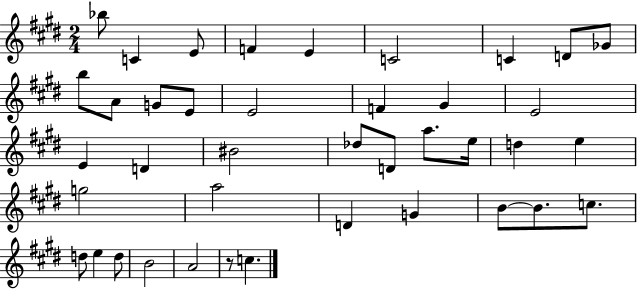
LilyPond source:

{
  \clef treble
  \numericTimeSignature
  \time 2/4
  \key e \major
  bes''8 c'4 e'8 | f'4 e'4 | c'2 | c'4 d'8 ges'8 | \break b''8 a'8 g'8 e'8 | e'2 | f'4 gis'4 | e'2 | \break e'4 d'4 | bis'2 | des''8 d'8 a''8. e''16 | d''4 e''4 | \break g''2 | a''2 | d'4 g'4 | b'8~ b'8. c''8. | \break d''8 e''4 d''8 | b'2 | a'2 | r8 c''4. | \break \bar "|."
}